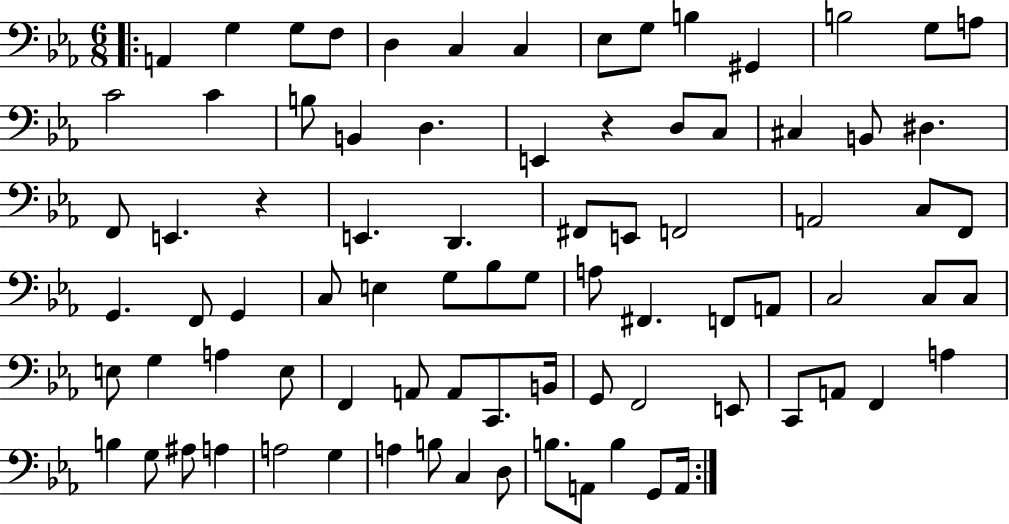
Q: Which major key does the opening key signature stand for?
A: Eb major